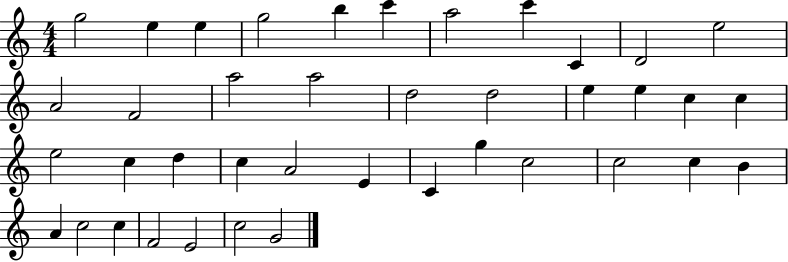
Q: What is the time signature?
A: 4/4